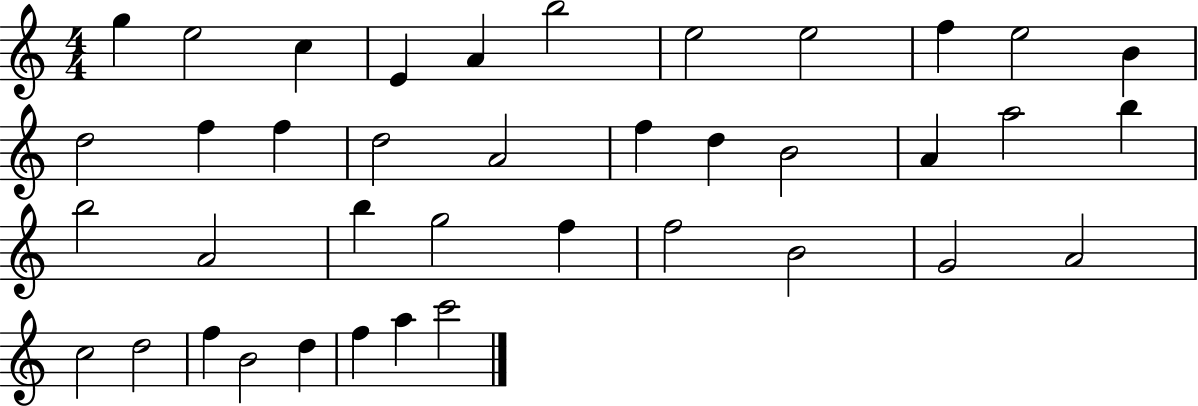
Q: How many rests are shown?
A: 0